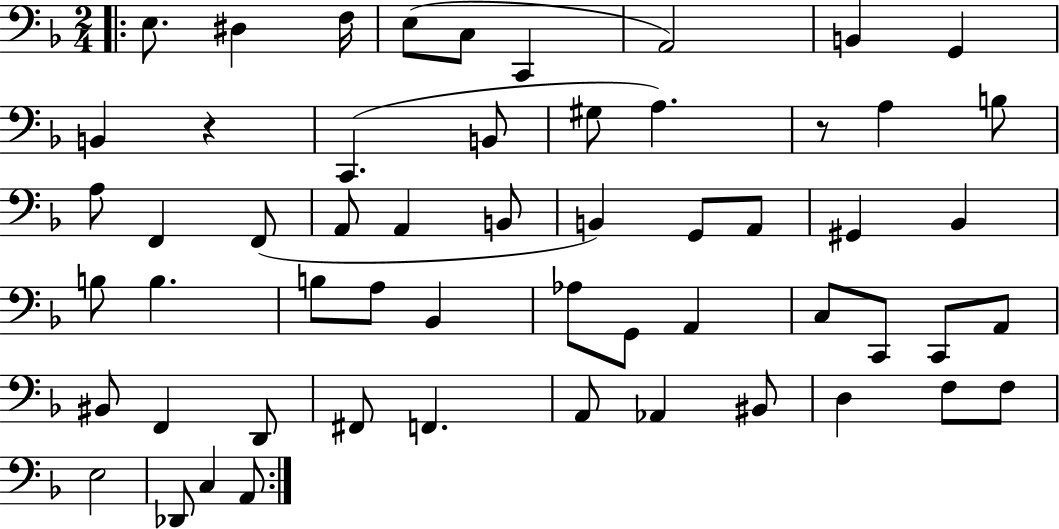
X:1
T:
M:2/4
L:1/8
K:F clef=bass
|: E,3/2 ^D,2 F,/2 | (E, C, C,,2 | A,,4) | =B,,2 G,,2 |
=B,,2 z2 | (C,,3 =B,, | ^G, A,3) | z A,2 =B, |
A, F,,2 (F,, | A,, A,,2 =B,, | =B,,2) G,, A,, | ^G,,2 B,,2 |
=B, =B,3 | =B, A, _B,,2 | _A, G,, =A,,2 | C, C,, C,, A,, |
^B,, F,,2 D,, | ^F,, =F,,3 | A,, _A,,2 ^B,, | D,2 F, F, |
E,4 | _D,, C,2 A,, :|